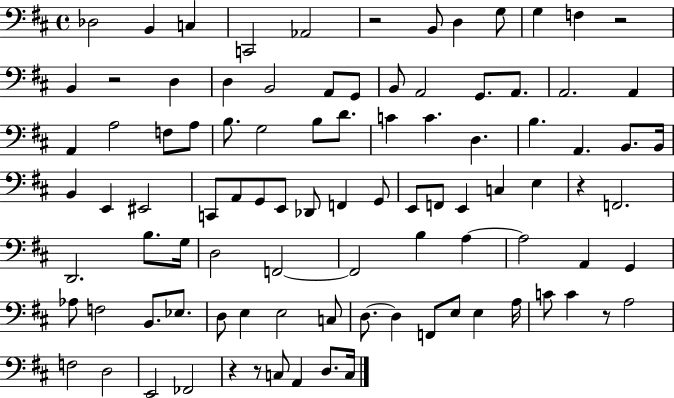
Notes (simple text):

Db3/h B2/q C3/q C2/h Ab2/h R/h B2/e D3/q G3/e G3/q F3/q R/h B2/q R/h D3/q D3/q B2/h A2/e G2/e B2/e A2/h G2/e. A2/e. A2/h. A2/q A2/q A3/h F3/e A3/e B3/e. G3/h B3/e D4/e. C4/q C4/q. D3/q. B3/q. A2/q. B2/e. B2/s B2/q E2/q E#2/h C2/e A2/e G2/e E2/e Db2/e F2/q G2/e E2/e F2/e E2/q C3/q E3/q R/q F2/h. D2/h. B3/e. G3/s D3/h F2/h F2/h B3/q A3/q A3/h A2/q G2/q Ab3/e F3/h B2/e. Eb3/e. D3/e E3/q E3/h C3/e D3/e. D3/q F2/e E3/e E3/q A3/s C4/e C4/q R/e A3/h F3/h D3/h E2/h Fb2/h R/q R/e C3/e A2/q D3/e. C3/s